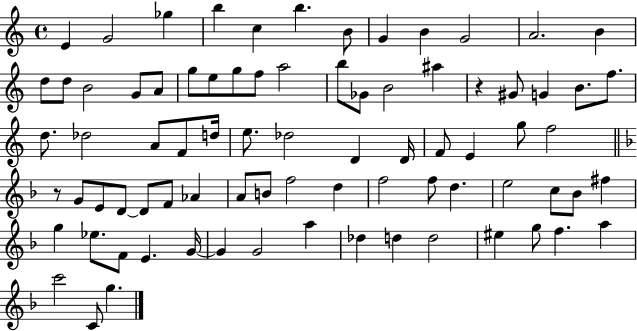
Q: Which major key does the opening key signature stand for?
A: C major